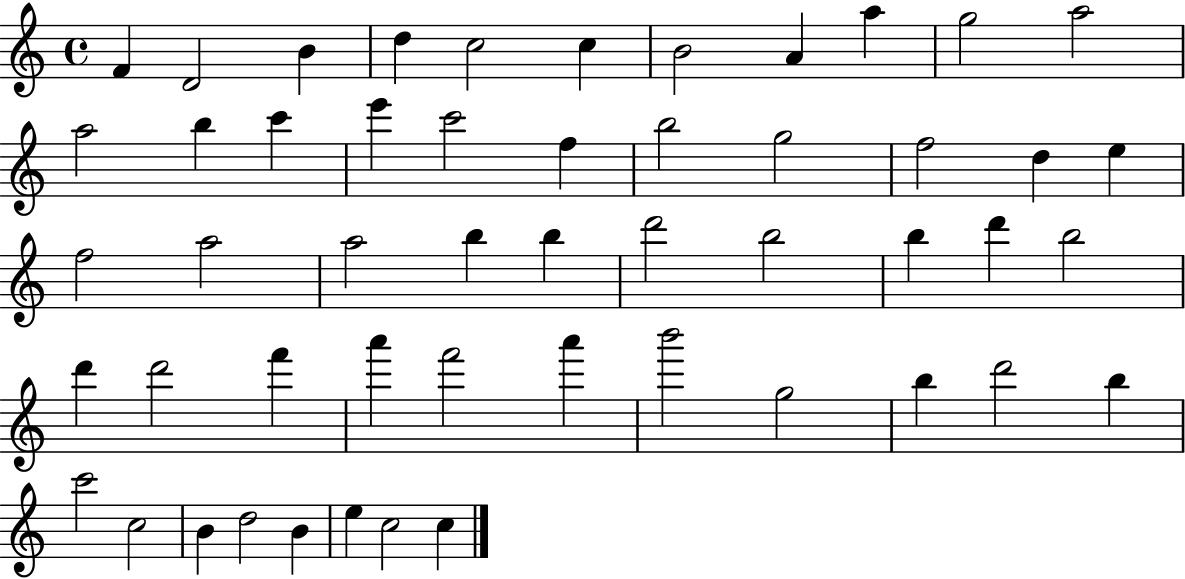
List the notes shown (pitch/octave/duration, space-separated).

F4/q D4/h B4/q D5/q C5/h C5/q B4/h A4/q A5/q G5/h A5/h A5/h B5/q C6/q E6/q C6/h F5/q B5/h G5/h F5/h D5/q E5/q F5/h A5/h A5/h B5/q B5/q D6/h B5/h B5/q D6/q B5/h D6/q D6/h F6/q A6/q F6/h A6/q B6/h G5/h B5/q D6/h B5/q C6/h C5/h B4/q D5/h B4/q E5/q C5/h C5/q